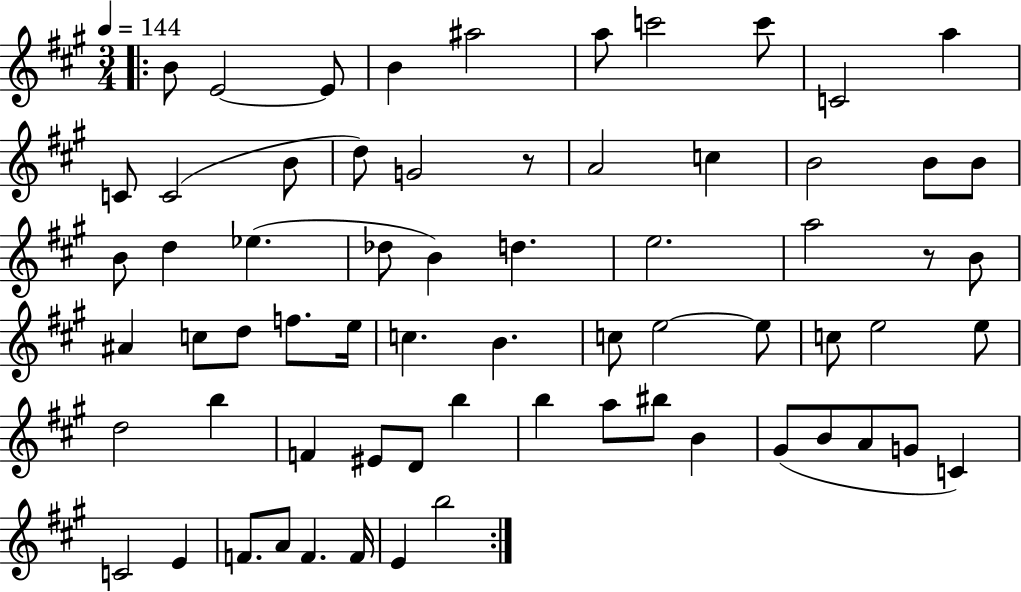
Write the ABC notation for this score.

X:1
T:
M:3/4
L:1/8
Q:1/4=144
K:A
|: B E4- E | B2 ^a4 | a =c'4 =c' | =C4 a2 |
=C (=C4 B | d) =G4 z | A4 =c2 | B4 B B |
B d2 (_e3 | _d B2) =d3 | e6 | a4 z B |
^A2 =c d =f3/2 e/2 | =c3 B3 | =c e4- e | =c e4 e |
d4 b2 | =F2 ^E D b2 | b2 a ^b =B2 | (G B A =G =C2) |
=C4 E2 | =F3/2 A =F3 =F/2 | E2 b4 :|